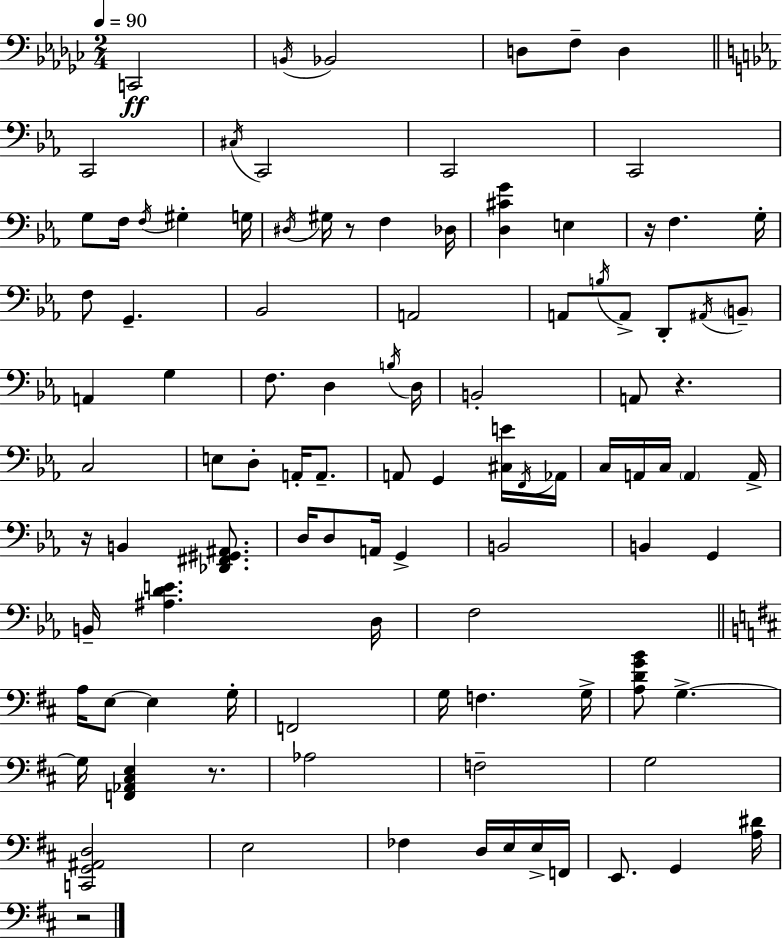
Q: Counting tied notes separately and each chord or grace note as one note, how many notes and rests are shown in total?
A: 101